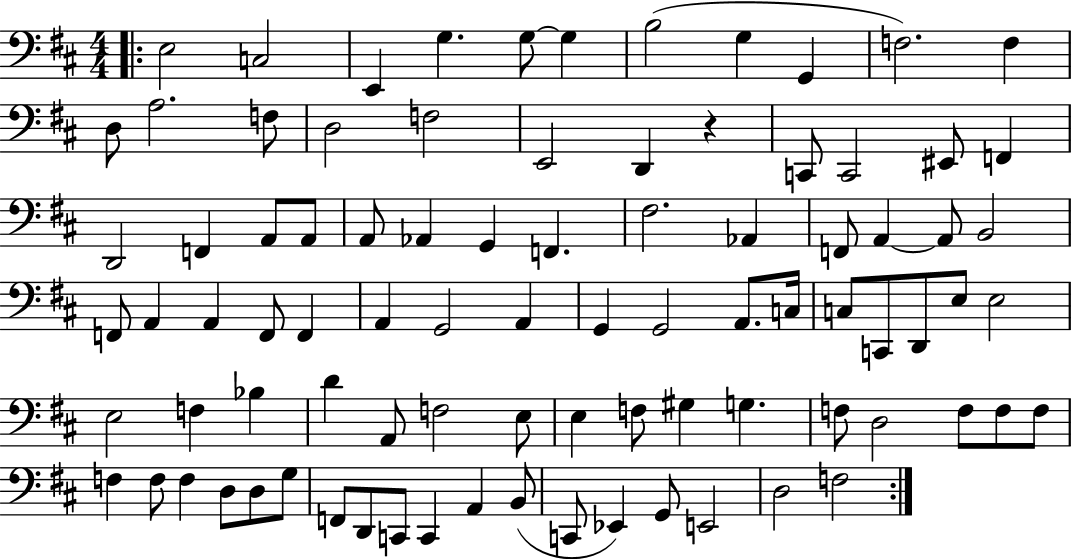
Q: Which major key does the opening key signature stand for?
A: D major